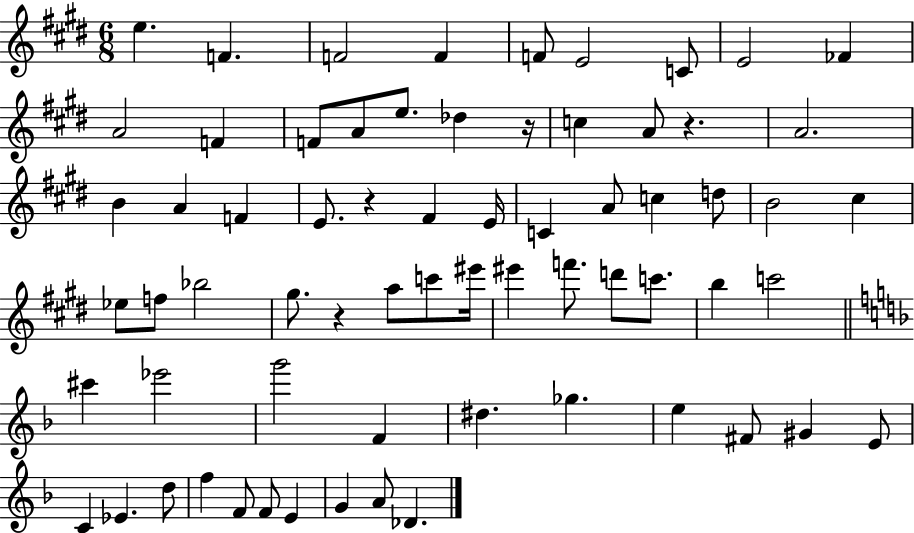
{
  \clef treble
  \numericTimeSignature
  \time 6/8
  \key e \major
  e''4. f'4. | f'2 f'4 | f'8 e'2 c'8 | e'2 fes'4 | \break a'2 f'4 | f'8 a'8 e''8. des''4 r16 | c''4 a'8 r4. | a'2. | \break b'4 a'4 f'4 | e'8. r4 fis'4 e'16 | c'4 a'8 c''4 d''8 | b'2 cis''4 | \break ees''8 f''8 bes''2 | gis''8. r4 a''8 c'''8 eis'''16 | eis'''4 f'''8. d'''8 c'''8. | b''4 c'''2 | \break \bar "||" \break \key d \minor cis'''4 ees'''2 | g'''2 f'4 | dis''4. ges''4. | e''4 fis'8 gis'4 e'8 | \break c'4 ees'4. d''8 | f''4 f'8 f'8 e'4 | g'4 a'8 des'4. | \bar "|."
}